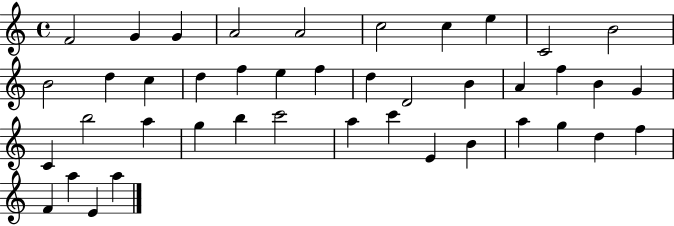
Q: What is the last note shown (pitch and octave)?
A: A5